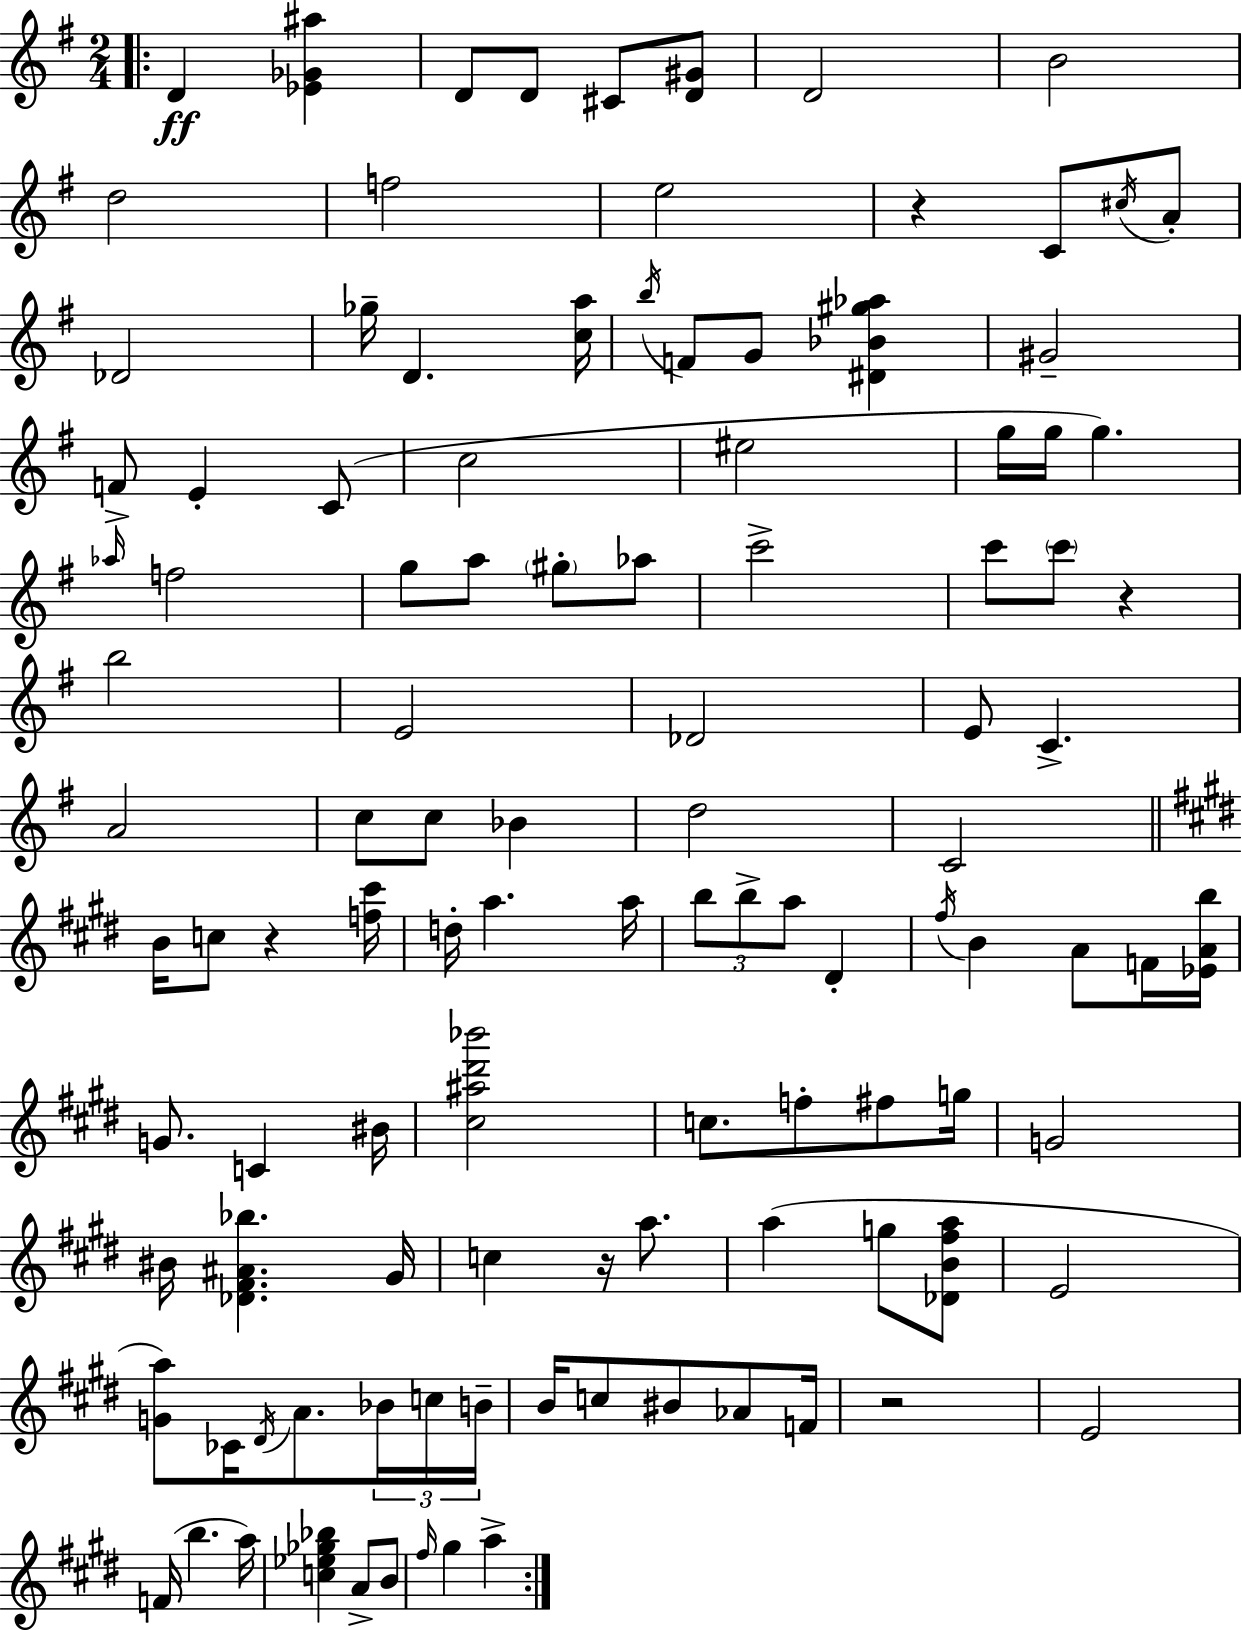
D4/q [Eb4,Gb4,A#5]/q D4/e D4/e C#4/e [D4,G#4]/e D4/h B4/h D5/h F5/h E5/h R/q C4/e {C#5/s} A4/e Db4/h Gb5/s D4/q. [C5,A5]/s {B5/s} F4/e G4/e [D#4,Bb4,G#5,Ab5]/q G#4/h F4/e E4/q C4/e C5/h E#5/h G5/s G5/s G5/q. {Ab5/s} F5/h G5/e A5/e G#5/e Ab5/e C6/h C6/e C6/e R/q B5/h E4/h Db4/h E4/e C4/q. A4/h C5/e C5/e Bb4/q D5/h C4/h B4/s C5/e R/q [F5,C#6]/s D5/s A5/q. A5/s 3(B5/e B5/e A5/e) D#4/q {F#5/s} B4/q A4/e F4/s [Eb4,A4,B5]/s G4/e. C4/q B#4/s [C#5,A#5,D#6,Bb6]/h C5/e. F5/e F#5/e G5/s G4/h B#4/s [Db4,F#4,A#4,Bb5]/q. G#4/s C5/q R/s A5/e. A5/q G5/e [Db4,B4,F#5,A5]/e E4/h [G4,A5]/e Cb4/s {D#4/s} A4/e. 3(Bb4/s C5/s B4/s) B4/s C5/e B#4/e Ab4/e F4/s R/h E4/h F4/s B5/q. A5/s [C5,Eb5,Gb5,Bb5]/q A4/e B4/e {F#5/s} G#5/q A5/q